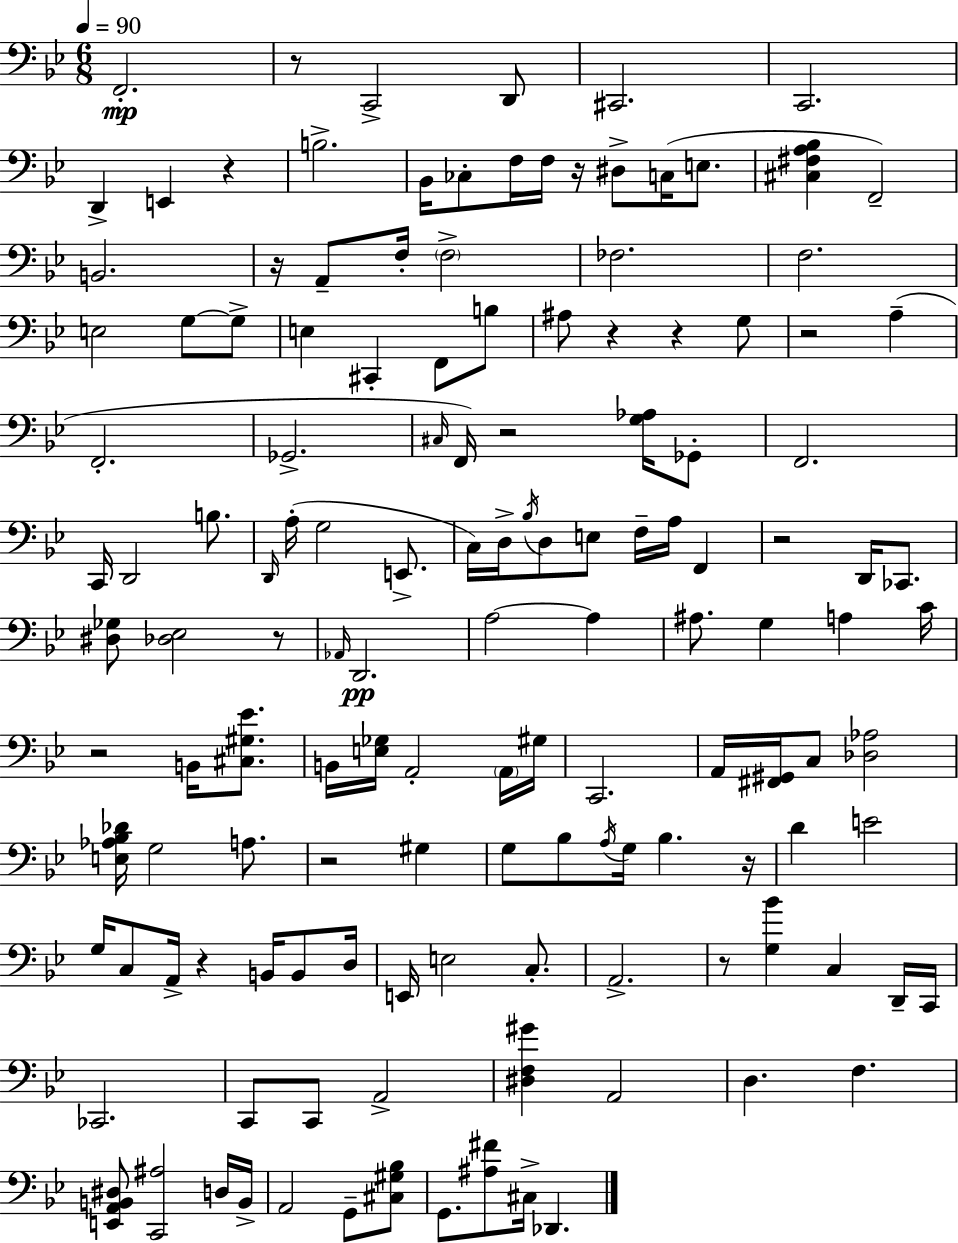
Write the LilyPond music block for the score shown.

{
  \clef bass
  \numericTimeSignature
  \time 6/8
  \key g \minor
  \tempo 4 = 90
  f,2.-.\mp | r8 c,2-> d,8 | cis,2. | c,2. | \break d,4-> e,4 r4 | b2.-> | bes,16 ces8-. f16 f16 r16 dis8-> c16( e8. | <cis fis a bes>4 f,2--) | \break b,2. | r16 a,8-- f16-. \parenthesize f2-> | fes2. | f2. | \break e2 g8~ g8-> | e4 cis,4-. f,8 b8 | ais8 r4 r4 g8 | r2 a4--( | \break f,2.-. | ges,2.-> | \grace { cis16 }) f,16 r2 <g aes>16 ges,8-. | f,2. | \break c,16 d,2 b8. | \grace { d,16 } a16-.( g2 e,8.-> | c16) d16-> \acciaccatura { bes16 } d8 e8 f16-- a16 f,4 | r2 d,16 ces,8. | \break <dis ges>8 <des ees>2 r8 | \grace { aes,16 }\pp d,2. | a2~ a4 | ais8. g4 a4 c'16 | \break r2 b,16 <cis gis ees'>8. | b,16 <e ges>16 a,2-. \parenthesize a,16 gis16 | c,2. | a,16 <fis, gis,>16 c8 <des aes>2 | \break <e aes bes des'>16 g2 a8. | r2 gis4 | g8 bes8 \acciaccatura { a16 } g16 bes4. r16 | d'4 e'2 | \break g16 c8 a,16-> r4 b,16 b,8 d16 | e,16 e2 c8.-. | a,2.-> | r8 <g bes'>4 c4 d,16-- c,16 | \break ces,2. | c,8 c,8 a,2-> | <dis f gis'>4 a,2 | d4. f4. | \break <e, a, b, dis>8 <c, ais>2 d16 b,16-> | a,2 g,8-- <cis gis bes>8 | g,8. <ais fis'>8 cis16-> des,4. | \bar "|."
}